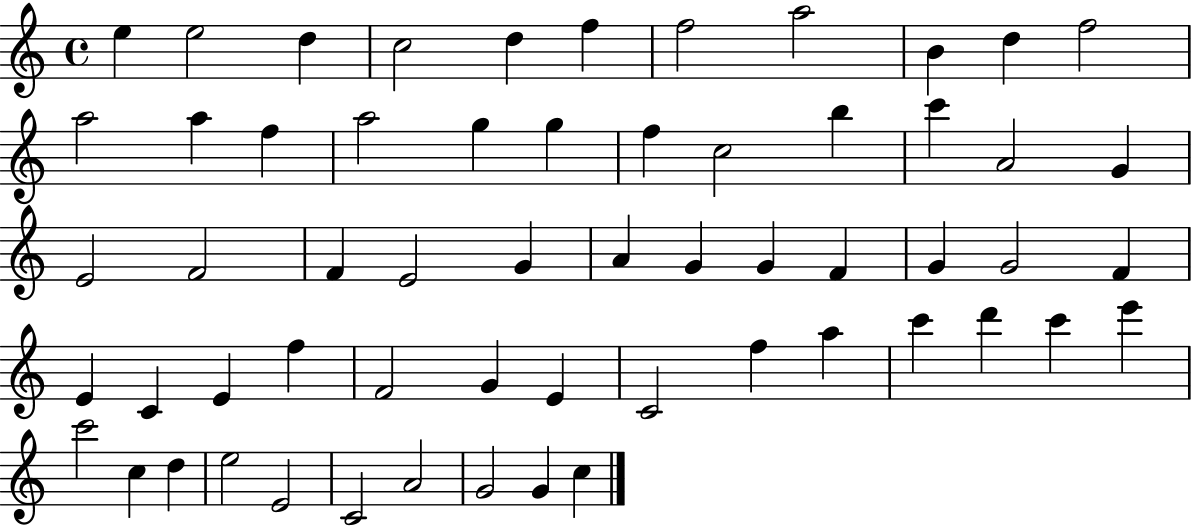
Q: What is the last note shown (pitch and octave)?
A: C5